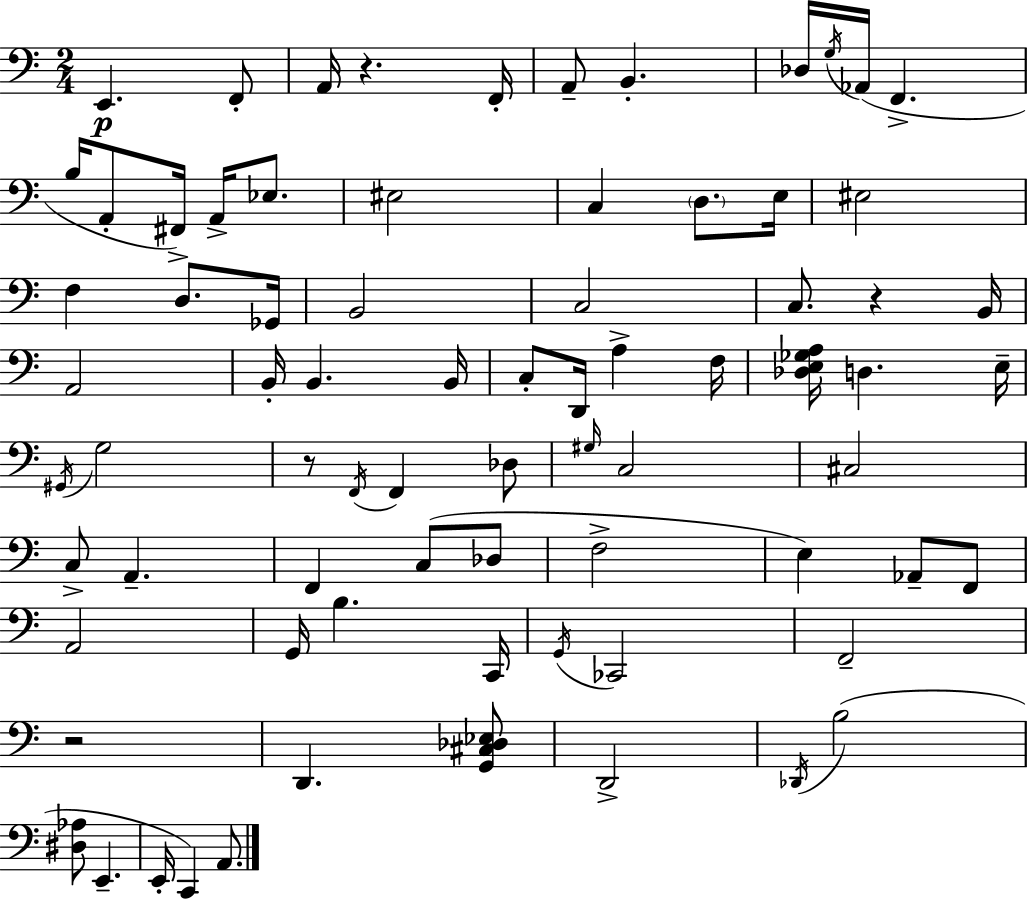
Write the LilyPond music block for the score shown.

{
  \clef bass
  \numericTimeSignature
  \time 2/4
  \key c \major
  e,4.\p f,8-. | a,16 r4. f,16-. | a,8-- b,4.-. | des16 \acciaccatura { g16 } aes,16( f,4.-> | \break b16 a,8-. fis,16->) a,16-> ees8. | eis2 | c4 \parenthesize d8. e16 | eis2 | \break f4 d8. ges,16 | b,2 | c2 | c8. r4 b,16 | \break a,2 | b,16-. b,4. b,16 | c8-. d,16 a4-> f16 | <des e ges a>16 d4. e16-- | \break \acciaccatura { gis,16 } g2 | r8 \acciaccatura { f,16 } f,4 des8 | \grace { gis16 } c2 | cis2 | \break c8-> a,4.-- | f,4 c8( des8 | f2-> | e4) aes,8-- f,8 | \break a,2 | g,16 b4. c,16 | \acciaccatura { g,16 } ces,2 | f,2-- | \break r2 | d,4. <g, cis des ees>8 | d,2-> | \acciaccatura { des,16 }( b2 | \break <dis aes>8 e,4.-- | e,16-. c,4) a,8. | \bar "|."
}